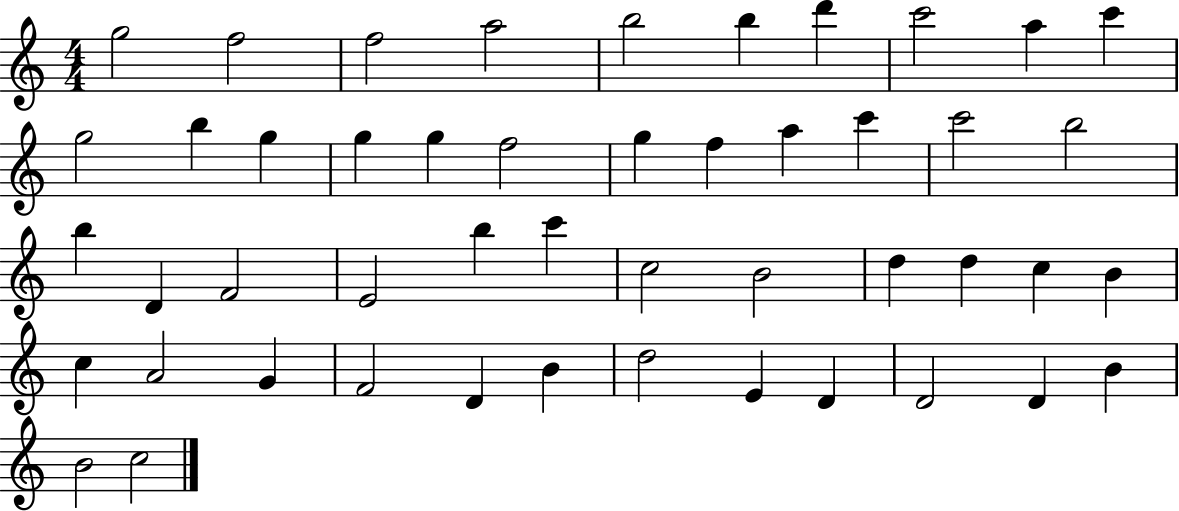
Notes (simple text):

G5/h F5/h F5/h A5/h B5/h B5/q D6/q C6/h A5/q C6/q G5/h B5/q G5/q G5/q G5/q F5/h G5/q F5/q A5/q C6/q C6/h B5/h B5/q D4/q F4/h E4/h B5/q C6/q C5/h B4/h D5/q D5/q C5/q B4/q C5/q A4/h G4/q F4/h D4/q B4/q D5/h E4/q D4/q D4/h D4/q B4/q B4/h C5/h